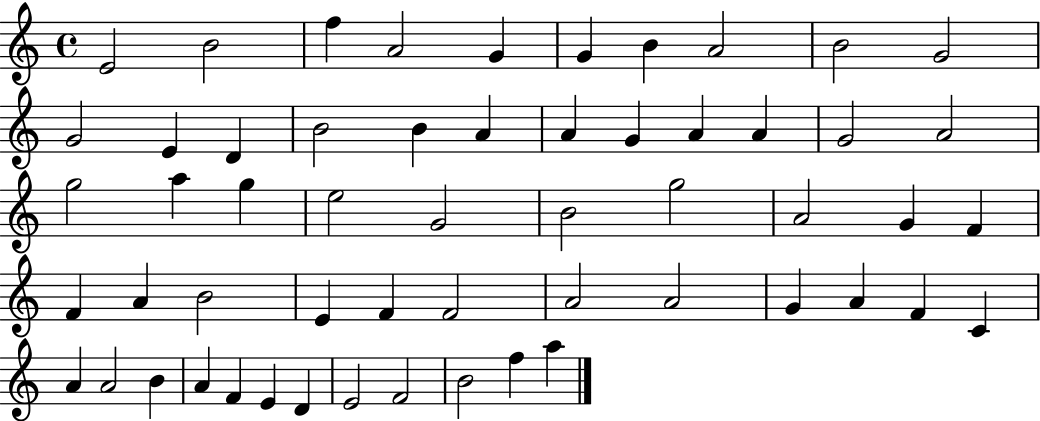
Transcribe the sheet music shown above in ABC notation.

X:1
T:
M:C
L:1/8
K:C
E4 B4 | f2 A4 G2 | G2 B2 A4 | B4 G4 |
G4 E2 D2 | B4 B2 A2 | A2 G2 A2 A2 | G4 A4 |
g4 a2 g2 | e4 G4 | B4 g4 | A4 G2 F2 |
F2 A2 B4 | E2 F2 F4 | A4 A4 | G2 A2 F2 C2 |
A2 A4 B2 | A2 F2 E2 D2 | E4 F4 | B4 f2 a2 |]